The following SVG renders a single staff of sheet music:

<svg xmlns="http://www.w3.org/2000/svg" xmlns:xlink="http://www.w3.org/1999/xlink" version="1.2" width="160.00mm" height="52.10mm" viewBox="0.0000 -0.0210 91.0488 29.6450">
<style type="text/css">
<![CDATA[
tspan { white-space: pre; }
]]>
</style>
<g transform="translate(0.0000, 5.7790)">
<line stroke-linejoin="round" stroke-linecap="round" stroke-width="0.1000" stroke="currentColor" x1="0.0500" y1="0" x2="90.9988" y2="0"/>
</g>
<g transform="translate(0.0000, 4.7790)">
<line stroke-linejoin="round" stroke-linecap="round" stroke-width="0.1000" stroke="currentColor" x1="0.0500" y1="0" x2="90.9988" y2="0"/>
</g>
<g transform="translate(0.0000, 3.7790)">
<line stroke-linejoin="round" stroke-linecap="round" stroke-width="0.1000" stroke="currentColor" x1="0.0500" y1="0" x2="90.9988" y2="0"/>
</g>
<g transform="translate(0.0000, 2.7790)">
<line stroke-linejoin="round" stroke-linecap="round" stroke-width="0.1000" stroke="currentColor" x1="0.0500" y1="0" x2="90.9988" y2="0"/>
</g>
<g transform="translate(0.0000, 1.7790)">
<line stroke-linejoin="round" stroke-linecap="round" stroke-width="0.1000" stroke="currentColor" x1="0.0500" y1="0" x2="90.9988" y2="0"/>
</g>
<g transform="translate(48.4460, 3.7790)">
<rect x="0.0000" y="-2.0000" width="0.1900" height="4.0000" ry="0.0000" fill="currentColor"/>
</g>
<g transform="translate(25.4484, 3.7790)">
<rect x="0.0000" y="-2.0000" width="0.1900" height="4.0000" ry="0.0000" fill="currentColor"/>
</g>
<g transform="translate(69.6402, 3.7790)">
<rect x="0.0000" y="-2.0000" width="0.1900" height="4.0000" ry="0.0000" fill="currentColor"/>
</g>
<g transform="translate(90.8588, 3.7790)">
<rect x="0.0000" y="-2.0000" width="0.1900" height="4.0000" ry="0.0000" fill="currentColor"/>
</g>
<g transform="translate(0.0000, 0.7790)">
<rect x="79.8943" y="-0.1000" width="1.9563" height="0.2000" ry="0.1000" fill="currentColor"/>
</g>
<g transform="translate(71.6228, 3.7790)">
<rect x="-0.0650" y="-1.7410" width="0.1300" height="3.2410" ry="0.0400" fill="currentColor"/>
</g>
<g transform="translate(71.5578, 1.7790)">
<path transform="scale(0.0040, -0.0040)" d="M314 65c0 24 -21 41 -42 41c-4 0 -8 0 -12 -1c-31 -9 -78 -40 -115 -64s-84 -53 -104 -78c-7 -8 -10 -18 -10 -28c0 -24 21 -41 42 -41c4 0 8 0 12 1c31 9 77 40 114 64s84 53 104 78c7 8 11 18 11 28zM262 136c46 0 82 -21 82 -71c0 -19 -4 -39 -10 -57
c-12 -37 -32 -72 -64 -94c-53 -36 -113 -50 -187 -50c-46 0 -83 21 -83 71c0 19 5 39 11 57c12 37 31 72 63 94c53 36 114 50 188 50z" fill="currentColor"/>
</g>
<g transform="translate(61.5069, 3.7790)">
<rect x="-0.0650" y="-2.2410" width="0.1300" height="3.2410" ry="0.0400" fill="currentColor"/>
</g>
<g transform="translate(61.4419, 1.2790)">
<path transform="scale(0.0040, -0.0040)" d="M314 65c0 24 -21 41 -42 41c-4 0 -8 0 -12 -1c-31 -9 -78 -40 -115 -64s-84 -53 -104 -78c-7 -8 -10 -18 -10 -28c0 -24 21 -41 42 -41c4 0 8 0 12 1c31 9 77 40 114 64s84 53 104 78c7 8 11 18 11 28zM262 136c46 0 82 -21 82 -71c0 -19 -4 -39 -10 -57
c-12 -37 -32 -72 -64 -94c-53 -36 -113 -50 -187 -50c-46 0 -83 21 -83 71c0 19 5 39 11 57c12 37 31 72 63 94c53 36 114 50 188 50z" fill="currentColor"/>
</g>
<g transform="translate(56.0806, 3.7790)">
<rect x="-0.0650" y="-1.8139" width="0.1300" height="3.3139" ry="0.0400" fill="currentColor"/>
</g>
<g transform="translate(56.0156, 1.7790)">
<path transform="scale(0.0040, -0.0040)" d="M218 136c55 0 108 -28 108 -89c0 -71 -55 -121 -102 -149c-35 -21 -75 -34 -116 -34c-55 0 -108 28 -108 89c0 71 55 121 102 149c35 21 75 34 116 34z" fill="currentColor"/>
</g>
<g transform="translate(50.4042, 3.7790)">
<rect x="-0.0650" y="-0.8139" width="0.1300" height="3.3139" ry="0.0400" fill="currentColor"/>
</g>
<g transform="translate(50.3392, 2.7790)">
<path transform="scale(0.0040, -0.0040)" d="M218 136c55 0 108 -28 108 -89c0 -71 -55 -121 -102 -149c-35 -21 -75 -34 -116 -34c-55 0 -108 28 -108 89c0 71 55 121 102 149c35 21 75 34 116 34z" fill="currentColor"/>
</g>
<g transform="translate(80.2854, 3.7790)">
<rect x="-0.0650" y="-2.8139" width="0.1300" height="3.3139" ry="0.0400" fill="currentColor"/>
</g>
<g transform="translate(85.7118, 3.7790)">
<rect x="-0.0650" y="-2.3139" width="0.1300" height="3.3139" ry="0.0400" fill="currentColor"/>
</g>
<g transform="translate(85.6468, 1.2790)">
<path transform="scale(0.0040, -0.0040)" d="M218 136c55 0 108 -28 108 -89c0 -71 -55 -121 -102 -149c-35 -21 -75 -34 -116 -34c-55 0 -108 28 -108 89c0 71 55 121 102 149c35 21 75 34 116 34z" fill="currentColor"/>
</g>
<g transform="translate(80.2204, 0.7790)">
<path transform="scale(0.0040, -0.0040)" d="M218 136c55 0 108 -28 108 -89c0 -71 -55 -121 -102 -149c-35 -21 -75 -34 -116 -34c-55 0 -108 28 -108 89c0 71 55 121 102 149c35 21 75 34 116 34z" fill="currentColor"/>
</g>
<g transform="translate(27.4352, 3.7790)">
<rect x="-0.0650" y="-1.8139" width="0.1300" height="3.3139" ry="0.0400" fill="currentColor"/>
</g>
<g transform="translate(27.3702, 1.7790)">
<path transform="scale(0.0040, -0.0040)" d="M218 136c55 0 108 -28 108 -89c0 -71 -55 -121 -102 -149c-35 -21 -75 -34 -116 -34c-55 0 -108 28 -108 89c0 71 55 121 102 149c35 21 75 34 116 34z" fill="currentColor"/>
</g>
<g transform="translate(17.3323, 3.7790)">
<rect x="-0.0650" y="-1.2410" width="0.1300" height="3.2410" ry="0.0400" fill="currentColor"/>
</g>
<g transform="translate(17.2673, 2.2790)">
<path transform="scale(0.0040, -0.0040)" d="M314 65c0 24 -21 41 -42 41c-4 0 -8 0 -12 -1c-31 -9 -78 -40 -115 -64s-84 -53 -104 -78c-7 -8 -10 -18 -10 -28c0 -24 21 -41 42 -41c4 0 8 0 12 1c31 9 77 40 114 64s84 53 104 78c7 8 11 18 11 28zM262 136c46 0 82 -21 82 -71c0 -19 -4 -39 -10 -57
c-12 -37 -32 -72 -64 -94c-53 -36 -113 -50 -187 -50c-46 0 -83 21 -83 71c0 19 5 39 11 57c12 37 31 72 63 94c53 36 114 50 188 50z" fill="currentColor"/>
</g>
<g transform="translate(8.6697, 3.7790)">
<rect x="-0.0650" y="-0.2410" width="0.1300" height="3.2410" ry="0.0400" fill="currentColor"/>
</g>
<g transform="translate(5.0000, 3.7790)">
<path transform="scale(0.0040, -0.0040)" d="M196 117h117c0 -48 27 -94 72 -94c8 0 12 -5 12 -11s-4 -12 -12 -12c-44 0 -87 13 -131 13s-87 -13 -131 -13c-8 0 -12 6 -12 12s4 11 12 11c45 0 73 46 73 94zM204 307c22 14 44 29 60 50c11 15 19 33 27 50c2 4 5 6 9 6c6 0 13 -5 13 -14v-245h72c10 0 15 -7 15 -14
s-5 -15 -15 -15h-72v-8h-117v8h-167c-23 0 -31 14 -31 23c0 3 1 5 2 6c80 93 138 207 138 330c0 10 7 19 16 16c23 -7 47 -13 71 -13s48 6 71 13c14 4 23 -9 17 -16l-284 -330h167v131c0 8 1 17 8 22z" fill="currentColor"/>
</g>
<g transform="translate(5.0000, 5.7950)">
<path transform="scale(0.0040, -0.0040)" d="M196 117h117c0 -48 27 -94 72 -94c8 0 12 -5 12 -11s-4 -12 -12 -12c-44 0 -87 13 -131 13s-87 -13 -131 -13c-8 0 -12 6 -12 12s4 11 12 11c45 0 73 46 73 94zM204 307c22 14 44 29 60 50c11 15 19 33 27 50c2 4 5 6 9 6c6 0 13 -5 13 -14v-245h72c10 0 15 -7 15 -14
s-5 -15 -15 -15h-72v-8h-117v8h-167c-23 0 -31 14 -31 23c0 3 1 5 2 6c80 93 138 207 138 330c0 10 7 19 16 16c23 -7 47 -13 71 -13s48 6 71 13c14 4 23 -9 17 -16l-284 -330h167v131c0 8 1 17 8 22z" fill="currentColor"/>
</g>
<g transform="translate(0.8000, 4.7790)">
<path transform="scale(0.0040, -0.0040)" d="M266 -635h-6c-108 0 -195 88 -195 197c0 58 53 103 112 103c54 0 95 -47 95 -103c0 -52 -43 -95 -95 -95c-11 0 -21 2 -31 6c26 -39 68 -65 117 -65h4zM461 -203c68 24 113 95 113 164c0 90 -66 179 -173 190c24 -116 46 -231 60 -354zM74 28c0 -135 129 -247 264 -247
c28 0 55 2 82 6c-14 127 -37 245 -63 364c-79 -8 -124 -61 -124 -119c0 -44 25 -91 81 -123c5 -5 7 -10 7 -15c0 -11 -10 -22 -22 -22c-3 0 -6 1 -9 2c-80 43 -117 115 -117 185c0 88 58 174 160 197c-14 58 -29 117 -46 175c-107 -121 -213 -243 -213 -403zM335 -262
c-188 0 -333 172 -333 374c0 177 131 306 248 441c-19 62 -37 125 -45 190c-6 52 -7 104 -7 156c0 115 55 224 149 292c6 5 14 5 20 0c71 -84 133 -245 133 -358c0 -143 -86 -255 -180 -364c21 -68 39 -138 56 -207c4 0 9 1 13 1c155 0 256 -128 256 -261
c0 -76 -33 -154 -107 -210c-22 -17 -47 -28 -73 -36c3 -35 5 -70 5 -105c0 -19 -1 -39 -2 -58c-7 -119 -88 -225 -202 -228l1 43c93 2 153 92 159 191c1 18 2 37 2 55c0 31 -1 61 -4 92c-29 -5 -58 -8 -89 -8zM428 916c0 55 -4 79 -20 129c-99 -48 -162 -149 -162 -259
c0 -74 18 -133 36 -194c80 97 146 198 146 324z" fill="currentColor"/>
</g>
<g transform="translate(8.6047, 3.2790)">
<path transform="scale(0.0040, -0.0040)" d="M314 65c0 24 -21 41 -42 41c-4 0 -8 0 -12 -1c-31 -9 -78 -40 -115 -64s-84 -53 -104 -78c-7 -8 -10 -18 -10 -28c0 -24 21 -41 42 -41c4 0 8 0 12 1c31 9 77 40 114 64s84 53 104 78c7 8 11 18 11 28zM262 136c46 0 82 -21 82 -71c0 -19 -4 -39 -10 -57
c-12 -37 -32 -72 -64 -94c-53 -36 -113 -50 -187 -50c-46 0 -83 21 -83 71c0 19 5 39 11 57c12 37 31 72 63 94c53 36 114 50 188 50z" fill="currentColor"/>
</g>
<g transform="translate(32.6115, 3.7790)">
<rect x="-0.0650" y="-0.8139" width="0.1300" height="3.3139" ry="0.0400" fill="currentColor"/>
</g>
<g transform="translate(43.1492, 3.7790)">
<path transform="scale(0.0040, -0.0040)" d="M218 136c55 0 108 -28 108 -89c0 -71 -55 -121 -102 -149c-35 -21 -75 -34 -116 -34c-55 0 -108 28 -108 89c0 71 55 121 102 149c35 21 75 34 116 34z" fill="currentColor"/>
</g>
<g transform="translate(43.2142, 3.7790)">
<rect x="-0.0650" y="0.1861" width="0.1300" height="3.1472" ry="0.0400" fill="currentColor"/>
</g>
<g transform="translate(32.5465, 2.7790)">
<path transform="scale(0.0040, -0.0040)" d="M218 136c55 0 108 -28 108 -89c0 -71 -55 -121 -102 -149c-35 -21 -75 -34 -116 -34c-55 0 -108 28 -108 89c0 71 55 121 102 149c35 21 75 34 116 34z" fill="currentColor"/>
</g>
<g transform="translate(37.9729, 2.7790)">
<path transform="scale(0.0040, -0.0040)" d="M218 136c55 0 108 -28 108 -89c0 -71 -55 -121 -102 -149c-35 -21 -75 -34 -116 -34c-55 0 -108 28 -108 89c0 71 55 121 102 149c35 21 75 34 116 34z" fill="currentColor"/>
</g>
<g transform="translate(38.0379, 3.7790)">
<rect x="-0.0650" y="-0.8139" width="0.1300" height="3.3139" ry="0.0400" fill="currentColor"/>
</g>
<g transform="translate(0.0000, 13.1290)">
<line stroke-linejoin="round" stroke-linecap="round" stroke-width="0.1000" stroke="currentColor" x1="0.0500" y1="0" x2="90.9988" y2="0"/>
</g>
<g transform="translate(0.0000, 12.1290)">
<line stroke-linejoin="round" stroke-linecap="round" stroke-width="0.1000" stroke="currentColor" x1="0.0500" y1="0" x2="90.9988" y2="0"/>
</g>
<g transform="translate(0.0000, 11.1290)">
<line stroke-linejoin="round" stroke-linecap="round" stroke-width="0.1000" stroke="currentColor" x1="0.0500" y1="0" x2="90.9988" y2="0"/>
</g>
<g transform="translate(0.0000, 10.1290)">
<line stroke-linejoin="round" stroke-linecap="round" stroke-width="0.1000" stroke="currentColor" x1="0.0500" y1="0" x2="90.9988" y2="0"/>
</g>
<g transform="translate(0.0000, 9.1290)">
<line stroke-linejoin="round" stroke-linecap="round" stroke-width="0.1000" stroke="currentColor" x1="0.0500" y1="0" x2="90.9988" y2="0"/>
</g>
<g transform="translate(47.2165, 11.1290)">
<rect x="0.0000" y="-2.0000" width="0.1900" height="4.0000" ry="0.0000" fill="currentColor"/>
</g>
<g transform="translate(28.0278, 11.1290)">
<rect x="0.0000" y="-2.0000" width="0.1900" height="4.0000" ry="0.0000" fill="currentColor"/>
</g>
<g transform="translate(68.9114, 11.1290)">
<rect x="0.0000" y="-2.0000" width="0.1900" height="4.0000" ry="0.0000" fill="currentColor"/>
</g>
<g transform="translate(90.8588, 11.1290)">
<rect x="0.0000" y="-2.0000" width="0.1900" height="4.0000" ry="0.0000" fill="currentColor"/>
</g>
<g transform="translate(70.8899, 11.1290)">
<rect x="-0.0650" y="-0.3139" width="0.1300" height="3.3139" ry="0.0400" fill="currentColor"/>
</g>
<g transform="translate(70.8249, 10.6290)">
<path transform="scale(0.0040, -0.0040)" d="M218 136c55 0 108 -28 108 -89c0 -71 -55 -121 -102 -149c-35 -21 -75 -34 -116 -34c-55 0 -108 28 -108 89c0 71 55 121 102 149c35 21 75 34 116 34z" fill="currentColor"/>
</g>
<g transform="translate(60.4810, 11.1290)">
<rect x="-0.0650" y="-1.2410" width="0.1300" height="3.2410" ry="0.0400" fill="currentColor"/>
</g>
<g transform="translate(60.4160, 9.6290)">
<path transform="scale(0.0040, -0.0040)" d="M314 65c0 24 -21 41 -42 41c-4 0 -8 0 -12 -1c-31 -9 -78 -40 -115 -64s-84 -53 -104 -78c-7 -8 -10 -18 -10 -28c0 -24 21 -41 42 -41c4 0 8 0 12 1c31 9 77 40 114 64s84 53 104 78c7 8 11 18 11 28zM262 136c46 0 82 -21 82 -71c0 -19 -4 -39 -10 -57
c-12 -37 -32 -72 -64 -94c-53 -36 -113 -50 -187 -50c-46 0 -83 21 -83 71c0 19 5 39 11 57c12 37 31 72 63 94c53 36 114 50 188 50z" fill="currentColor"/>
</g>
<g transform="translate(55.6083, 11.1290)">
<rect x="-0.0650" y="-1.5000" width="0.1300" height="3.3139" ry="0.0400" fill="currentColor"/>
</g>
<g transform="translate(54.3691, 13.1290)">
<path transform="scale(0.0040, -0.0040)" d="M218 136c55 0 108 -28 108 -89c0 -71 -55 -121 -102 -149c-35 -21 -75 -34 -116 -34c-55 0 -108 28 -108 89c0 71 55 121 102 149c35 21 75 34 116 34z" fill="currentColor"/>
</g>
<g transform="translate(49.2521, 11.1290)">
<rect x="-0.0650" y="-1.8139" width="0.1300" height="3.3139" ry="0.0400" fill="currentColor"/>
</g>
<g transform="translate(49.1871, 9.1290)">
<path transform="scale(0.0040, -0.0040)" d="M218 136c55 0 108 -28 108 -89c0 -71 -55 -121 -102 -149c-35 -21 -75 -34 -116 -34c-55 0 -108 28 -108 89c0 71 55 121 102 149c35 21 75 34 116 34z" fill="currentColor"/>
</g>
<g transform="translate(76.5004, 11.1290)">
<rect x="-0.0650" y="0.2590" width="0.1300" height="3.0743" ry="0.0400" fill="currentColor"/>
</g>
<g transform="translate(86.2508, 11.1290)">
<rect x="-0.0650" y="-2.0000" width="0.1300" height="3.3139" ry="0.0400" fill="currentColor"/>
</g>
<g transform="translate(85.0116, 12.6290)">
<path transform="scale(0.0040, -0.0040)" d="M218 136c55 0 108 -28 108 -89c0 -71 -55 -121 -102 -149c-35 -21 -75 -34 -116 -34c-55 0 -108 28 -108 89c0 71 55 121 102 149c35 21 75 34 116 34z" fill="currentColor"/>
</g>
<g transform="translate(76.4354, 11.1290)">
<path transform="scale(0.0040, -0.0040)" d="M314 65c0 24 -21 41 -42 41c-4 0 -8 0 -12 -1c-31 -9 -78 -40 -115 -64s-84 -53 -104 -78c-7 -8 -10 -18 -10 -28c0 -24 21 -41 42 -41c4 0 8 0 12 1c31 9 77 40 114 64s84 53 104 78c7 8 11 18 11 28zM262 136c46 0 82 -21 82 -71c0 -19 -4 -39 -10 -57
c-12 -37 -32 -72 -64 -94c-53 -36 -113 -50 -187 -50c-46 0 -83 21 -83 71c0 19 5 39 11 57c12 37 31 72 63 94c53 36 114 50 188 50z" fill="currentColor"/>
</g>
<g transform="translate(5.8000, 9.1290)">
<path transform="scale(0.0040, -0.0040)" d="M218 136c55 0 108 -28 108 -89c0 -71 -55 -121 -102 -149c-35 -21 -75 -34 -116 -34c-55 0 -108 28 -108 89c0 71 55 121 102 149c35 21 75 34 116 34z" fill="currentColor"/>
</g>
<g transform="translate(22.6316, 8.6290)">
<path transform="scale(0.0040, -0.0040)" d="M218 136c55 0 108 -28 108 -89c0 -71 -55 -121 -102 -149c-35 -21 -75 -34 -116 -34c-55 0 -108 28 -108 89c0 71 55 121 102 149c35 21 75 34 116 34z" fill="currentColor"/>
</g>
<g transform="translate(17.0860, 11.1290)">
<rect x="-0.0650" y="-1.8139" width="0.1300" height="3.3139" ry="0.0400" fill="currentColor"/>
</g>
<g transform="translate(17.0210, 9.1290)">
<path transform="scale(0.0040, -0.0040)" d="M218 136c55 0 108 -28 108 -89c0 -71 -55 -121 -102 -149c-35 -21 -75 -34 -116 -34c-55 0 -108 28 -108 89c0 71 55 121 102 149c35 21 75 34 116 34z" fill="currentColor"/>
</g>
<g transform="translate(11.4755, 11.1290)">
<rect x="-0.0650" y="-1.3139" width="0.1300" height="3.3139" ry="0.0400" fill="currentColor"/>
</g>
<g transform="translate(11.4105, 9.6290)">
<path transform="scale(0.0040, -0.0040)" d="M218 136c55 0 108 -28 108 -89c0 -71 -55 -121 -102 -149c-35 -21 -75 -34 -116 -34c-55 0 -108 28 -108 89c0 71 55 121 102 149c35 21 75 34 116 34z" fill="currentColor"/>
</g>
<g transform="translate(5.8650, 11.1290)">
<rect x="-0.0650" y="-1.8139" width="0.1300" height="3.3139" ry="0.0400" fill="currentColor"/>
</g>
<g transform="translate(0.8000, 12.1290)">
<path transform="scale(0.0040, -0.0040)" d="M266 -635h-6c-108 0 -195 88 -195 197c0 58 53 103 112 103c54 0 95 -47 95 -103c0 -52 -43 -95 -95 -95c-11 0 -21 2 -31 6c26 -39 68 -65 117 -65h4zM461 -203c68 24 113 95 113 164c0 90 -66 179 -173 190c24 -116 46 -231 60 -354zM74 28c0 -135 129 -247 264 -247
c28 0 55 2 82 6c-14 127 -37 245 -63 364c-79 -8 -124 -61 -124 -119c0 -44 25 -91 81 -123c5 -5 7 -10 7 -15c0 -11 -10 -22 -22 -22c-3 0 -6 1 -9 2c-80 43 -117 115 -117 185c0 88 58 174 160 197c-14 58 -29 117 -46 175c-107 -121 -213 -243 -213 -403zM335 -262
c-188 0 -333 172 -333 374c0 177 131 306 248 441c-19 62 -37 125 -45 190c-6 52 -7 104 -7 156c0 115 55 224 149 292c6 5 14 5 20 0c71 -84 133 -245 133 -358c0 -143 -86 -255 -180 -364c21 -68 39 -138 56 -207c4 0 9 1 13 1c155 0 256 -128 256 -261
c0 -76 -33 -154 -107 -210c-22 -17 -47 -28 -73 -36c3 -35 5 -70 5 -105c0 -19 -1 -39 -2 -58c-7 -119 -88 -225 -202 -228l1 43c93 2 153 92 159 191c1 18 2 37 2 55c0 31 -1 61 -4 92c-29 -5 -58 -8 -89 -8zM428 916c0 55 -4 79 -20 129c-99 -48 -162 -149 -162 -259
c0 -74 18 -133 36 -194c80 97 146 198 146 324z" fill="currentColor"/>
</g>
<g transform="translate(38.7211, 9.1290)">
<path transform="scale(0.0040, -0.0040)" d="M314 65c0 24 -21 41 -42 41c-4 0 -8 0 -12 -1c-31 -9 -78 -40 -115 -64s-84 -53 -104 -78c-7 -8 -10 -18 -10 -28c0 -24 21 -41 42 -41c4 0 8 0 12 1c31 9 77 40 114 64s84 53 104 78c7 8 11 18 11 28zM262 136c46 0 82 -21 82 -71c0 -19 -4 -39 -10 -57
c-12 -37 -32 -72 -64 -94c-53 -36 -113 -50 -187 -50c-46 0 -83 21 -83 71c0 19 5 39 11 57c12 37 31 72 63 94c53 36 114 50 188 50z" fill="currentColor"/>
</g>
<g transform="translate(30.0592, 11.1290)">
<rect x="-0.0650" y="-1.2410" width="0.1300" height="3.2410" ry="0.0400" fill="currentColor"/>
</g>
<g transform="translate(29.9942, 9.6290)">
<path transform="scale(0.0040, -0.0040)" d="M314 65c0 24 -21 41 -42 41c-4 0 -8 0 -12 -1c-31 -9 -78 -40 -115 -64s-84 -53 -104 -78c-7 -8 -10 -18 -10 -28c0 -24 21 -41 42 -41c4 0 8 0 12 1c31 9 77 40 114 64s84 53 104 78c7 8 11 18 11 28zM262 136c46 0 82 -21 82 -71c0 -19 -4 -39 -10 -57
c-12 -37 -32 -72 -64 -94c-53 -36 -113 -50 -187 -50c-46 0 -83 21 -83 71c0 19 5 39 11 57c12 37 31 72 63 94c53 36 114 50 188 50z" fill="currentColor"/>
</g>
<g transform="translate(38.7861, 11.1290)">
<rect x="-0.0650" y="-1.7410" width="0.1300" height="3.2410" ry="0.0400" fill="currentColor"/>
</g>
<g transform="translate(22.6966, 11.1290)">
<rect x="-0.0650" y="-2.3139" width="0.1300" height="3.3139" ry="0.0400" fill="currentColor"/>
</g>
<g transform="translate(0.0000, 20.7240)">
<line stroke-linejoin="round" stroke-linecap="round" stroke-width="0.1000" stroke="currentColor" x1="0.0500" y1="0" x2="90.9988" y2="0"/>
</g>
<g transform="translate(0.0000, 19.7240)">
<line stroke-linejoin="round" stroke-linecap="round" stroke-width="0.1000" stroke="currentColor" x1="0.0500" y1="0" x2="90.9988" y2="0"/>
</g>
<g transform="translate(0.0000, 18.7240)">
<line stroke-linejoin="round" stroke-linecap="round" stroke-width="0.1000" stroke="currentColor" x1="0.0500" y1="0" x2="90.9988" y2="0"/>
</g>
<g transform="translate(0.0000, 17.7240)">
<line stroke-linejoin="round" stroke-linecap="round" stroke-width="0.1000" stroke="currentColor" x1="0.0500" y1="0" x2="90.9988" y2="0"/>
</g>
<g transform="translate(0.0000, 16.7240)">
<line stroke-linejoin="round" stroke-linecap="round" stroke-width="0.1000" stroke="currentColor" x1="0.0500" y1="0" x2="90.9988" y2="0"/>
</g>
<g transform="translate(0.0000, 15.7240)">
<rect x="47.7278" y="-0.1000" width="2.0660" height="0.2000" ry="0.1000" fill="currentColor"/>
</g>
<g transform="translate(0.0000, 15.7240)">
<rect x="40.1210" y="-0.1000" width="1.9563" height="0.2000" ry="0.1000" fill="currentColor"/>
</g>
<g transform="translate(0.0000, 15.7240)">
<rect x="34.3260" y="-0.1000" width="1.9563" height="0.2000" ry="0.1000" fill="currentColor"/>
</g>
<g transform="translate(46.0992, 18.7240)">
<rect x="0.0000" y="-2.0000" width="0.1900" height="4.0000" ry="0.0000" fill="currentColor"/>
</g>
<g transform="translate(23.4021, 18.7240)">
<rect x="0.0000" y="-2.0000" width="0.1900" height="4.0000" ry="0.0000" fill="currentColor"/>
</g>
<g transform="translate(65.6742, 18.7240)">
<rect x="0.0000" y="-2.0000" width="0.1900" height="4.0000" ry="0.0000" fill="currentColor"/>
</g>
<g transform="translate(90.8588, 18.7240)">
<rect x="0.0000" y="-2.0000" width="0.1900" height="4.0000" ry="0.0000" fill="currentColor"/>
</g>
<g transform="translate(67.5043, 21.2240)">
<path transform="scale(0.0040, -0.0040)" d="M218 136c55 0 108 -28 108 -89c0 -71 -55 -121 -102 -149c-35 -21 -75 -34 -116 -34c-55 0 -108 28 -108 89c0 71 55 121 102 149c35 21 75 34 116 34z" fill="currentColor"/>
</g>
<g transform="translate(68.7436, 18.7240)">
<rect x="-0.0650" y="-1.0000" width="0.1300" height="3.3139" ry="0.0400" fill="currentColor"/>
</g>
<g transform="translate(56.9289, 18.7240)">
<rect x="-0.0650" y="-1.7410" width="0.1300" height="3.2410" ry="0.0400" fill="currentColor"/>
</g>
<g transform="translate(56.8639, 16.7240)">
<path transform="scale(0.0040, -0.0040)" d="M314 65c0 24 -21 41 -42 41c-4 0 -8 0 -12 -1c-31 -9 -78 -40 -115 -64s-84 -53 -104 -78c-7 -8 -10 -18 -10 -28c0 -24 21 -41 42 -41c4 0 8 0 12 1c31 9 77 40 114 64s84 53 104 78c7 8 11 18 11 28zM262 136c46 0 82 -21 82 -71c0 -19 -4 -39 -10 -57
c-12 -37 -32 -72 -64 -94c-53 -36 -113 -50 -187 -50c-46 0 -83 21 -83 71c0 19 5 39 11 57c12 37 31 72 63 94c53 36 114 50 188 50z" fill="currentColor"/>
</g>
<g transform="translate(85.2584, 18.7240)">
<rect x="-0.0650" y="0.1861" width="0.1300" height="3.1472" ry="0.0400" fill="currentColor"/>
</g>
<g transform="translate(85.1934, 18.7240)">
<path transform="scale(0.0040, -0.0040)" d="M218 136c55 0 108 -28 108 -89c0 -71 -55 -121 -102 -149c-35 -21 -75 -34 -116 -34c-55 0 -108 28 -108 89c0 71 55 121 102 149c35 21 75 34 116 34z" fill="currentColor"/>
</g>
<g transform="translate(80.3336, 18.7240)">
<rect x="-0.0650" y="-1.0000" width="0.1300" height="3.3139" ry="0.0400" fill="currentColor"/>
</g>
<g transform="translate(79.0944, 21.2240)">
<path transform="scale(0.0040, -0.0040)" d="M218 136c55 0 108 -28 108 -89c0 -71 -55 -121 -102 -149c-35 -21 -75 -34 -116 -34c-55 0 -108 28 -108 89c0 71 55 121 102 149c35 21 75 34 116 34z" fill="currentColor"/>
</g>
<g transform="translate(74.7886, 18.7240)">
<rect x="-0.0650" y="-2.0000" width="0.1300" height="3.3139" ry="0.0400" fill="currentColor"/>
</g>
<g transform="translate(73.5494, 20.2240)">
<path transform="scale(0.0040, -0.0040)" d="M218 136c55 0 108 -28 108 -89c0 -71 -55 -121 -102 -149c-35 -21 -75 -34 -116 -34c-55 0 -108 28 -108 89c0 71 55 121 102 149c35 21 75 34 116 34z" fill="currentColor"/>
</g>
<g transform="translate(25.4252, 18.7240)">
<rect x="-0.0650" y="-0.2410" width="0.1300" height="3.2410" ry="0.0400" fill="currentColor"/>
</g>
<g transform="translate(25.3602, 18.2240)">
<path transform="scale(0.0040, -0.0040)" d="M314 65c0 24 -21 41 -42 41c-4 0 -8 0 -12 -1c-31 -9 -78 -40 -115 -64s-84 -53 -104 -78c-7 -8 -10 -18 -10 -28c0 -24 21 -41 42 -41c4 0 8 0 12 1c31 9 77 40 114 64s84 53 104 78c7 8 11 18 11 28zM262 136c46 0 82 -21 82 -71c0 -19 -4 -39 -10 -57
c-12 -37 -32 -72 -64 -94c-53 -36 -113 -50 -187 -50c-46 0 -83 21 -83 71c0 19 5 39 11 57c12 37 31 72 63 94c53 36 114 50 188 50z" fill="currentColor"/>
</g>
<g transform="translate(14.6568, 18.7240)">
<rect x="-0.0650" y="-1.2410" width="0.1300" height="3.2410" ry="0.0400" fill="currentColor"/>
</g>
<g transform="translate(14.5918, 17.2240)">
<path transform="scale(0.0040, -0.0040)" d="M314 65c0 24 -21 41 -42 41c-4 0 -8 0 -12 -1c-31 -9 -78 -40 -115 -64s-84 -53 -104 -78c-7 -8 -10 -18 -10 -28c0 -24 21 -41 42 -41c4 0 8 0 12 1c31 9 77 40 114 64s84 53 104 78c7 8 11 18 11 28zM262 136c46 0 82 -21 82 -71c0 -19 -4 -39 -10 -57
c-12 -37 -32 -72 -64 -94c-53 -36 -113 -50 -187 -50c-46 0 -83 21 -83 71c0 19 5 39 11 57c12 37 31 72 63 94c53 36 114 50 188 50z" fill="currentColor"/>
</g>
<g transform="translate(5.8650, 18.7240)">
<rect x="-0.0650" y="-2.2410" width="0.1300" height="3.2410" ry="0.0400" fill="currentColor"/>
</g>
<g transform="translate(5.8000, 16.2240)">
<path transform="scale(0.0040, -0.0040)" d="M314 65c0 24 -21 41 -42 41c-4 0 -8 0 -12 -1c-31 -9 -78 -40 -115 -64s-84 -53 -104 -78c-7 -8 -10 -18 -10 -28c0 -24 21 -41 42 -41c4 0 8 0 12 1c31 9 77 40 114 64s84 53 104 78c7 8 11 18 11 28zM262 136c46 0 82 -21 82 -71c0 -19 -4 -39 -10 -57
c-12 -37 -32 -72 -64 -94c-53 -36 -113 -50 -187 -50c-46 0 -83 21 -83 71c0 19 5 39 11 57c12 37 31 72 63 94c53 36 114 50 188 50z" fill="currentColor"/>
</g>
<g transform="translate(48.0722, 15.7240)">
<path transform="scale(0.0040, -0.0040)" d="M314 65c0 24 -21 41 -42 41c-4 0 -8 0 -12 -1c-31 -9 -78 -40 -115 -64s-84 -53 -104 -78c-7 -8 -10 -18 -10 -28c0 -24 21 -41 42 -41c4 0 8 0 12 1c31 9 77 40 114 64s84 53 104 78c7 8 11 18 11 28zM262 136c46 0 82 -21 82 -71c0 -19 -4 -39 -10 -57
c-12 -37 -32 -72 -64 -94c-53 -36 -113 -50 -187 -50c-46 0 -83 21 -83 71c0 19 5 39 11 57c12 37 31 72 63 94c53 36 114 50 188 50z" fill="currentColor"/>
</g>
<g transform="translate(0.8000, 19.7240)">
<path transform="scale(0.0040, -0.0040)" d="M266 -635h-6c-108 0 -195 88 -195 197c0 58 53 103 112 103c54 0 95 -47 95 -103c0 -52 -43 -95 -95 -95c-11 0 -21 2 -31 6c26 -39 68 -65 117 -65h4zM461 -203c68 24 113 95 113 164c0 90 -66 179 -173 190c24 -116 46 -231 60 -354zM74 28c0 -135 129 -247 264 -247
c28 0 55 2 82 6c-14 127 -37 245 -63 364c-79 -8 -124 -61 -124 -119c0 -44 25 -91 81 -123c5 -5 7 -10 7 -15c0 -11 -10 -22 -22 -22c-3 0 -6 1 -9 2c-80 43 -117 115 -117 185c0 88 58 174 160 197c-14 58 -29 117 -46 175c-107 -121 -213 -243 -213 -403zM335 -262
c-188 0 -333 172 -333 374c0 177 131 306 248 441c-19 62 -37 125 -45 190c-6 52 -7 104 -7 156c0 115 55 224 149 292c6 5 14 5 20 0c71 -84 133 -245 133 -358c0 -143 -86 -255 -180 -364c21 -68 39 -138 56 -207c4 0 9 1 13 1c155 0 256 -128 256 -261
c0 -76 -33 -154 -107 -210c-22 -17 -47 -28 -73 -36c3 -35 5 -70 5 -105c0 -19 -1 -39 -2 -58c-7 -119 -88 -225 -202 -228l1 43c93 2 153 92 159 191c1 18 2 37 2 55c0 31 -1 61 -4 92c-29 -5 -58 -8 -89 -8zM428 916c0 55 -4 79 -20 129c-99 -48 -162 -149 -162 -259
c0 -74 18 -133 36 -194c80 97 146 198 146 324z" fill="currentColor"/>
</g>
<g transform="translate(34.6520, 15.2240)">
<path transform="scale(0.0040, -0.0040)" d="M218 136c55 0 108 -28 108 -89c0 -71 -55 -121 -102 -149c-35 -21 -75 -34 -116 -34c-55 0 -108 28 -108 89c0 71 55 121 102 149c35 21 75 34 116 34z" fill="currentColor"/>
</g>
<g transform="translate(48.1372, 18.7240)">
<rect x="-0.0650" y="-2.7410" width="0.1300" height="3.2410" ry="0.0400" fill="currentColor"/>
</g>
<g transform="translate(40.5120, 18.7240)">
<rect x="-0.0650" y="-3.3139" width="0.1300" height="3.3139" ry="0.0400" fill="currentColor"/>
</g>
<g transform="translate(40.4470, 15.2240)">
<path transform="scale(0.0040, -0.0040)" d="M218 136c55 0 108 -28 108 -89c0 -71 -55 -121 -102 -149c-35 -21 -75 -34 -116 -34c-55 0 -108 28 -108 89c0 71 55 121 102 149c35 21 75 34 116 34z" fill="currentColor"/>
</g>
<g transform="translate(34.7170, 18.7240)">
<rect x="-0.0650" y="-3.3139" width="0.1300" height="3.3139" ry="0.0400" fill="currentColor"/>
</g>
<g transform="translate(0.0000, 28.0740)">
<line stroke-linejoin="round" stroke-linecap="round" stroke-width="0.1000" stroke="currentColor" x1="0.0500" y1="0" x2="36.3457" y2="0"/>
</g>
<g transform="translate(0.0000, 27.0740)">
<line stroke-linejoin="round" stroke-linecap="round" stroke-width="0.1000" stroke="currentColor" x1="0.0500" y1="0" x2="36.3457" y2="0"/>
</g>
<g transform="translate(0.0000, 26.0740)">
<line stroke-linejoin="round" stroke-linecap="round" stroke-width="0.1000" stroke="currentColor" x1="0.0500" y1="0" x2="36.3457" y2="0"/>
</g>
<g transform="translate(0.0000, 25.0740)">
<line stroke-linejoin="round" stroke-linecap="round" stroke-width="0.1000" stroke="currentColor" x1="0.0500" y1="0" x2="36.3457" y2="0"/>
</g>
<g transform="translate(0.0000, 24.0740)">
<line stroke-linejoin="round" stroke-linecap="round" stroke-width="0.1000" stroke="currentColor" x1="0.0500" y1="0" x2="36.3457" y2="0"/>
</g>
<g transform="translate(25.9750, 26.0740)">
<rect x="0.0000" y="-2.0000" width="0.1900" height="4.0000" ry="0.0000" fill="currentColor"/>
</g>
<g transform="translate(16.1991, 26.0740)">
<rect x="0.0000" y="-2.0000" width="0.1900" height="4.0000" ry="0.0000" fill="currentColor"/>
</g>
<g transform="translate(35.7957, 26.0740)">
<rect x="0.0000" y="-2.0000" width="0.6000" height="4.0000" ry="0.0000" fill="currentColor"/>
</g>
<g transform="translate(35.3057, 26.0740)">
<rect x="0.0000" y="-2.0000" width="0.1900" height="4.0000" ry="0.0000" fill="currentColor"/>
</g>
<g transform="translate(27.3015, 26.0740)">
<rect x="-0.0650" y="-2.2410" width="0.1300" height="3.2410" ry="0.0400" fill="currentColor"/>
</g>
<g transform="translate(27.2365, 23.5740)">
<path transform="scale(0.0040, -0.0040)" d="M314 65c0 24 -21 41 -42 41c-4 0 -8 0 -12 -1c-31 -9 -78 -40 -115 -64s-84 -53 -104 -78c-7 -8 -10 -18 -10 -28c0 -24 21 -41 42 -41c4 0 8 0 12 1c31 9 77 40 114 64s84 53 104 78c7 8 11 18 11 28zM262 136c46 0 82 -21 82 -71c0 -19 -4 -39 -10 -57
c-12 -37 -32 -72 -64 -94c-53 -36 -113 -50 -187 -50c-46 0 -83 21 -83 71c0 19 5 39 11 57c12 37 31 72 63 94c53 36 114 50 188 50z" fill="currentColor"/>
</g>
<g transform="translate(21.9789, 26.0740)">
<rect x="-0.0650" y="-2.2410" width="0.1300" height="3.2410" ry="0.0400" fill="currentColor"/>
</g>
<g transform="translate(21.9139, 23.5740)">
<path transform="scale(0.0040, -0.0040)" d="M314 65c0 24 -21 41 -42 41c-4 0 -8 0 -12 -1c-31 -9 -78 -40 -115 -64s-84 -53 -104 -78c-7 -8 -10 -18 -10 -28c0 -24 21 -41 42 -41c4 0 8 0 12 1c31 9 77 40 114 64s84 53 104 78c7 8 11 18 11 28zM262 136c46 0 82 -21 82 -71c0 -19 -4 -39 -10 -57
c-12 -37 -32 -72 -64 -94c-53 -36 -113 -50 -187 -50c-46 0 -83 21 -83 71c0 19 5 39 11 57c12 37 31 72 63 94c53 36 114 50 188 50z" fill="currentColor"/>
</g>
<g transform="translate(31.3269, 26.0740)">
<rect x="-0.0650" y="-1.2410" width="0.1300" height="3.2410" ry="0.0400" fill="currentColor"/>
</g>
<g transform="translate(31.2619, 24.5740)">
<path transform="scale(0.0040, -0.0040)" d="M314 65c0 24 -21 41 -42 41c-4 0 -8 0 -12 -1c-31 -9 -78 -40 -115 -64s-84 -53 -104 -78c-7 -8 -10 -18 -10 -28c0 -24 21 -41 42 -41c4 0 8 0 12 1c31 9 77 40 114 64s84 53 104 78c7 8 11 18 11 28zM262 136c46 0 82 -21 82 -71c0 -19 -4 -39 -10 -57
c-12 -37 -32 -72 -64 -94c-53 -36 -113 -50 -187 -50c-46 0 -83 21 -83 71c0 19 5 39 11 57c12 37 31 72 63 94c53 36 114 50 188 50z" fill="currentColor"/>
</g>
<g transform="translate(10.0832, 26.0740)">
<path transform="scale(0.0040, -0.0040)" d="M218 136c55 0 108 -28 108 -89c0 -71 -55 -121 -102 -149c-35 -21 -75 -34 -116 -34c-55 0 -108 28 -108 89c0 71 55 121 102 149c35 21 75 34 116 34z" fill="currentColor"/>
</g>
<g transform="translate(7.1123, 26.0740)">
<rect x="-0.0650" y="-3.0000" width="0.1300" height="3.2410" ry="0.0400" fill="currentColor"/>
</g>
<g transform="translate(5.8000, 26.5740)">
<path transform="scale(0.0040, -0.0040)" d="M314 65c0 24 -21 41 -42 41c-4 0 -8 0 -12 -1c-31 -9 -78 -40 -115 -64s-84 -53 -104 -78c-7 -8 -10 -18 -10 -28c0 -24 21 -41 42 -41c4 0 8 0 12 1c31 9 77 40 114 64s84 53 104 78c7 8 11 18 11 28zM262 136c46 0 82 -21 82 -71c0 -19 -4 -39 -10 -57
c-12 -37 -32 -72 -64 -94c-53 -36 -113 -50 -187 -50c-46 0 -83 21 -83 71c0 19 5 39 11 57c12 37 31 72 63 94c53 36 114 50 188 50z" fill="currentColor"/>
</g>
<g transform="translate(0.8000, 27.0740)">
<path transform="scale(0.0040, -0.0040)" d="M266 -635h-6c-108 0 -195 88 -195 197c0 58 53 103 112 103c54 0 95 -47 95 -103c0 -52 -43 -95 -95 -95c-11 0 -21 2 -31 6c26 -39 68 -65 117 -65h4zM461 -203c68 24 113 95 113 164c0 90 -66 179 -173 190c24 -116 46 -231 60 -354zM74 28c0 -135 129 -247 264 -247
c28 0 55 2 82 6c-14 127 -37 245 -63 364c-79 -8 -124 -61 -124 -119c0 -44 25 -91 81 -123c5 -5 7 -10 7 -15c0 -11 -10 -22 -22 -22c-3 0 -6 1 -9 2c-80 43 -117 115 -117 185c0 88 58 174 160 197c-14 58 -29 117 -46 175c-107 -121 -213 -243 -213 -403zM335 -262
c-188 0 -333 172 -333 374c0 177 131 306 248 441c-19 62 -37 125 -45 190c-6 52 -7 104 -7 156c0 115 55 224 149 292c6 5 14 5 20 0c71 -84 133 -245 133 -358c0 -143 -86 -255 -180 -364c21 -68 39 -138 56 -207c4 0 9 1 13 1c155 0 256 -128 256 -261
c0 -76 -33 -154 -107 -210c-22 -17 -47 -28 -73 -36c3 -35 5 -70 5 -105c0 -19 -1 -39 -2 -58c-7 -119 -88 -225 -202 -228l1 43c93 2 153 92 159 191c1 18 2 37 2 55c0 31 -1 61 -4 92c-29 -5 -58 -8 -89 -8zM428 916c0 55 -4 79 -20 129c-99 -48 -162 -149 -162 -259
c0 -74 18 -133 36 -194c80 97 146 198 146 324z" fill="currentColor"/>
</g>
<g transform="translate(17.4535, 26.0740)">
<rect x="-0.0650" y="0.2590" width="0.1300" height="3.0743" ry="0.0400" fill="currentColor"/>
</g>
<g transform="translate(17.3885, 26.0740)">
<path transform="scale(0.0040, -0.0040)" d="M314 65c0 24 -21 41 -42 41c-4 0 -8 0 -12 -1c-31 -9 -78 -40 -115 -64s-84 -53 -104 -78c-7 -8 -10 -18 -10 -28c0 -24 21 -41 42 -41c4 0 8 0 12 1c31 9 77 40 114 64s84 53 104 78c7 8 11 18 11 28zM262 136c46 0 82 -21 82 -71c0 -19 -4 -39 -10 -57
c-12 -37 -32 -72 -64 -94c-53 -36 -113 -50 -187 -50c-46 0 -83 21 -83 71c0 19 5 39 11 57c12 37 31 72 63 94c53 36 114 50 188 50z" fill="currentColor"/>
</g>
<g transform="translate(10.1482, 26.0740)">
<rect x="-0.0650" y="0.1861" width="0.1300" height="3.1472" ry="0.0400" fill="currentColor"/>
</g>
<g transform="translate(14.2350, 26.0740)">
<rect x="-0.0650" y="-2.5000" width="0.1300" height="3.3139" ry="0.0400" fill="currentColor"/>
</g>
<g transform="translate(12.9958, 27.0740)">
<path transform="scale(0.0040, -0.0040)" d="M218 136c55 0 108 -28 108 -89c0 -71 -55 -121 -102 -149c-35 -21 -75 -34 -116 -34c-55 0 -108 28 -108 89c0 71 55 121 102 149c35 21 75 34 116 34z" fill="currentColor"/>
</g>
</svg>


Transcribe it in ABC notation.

X:1
T:
M:4/4
L:1/8
K:C
c4 e4 | f2 d2 d2 B2 | d2 f2 g4 | f4 a2 g2 |
f2 e2 f2 g2 | e4 f4 | f2 E2 e4 | c2 B4 F2 |
g4 e4 | c4 b2 b2 | a4 f4 | D2 F2 D2 B2 |
A4 B2 G2 | B4 g4 | g4 e4 |]